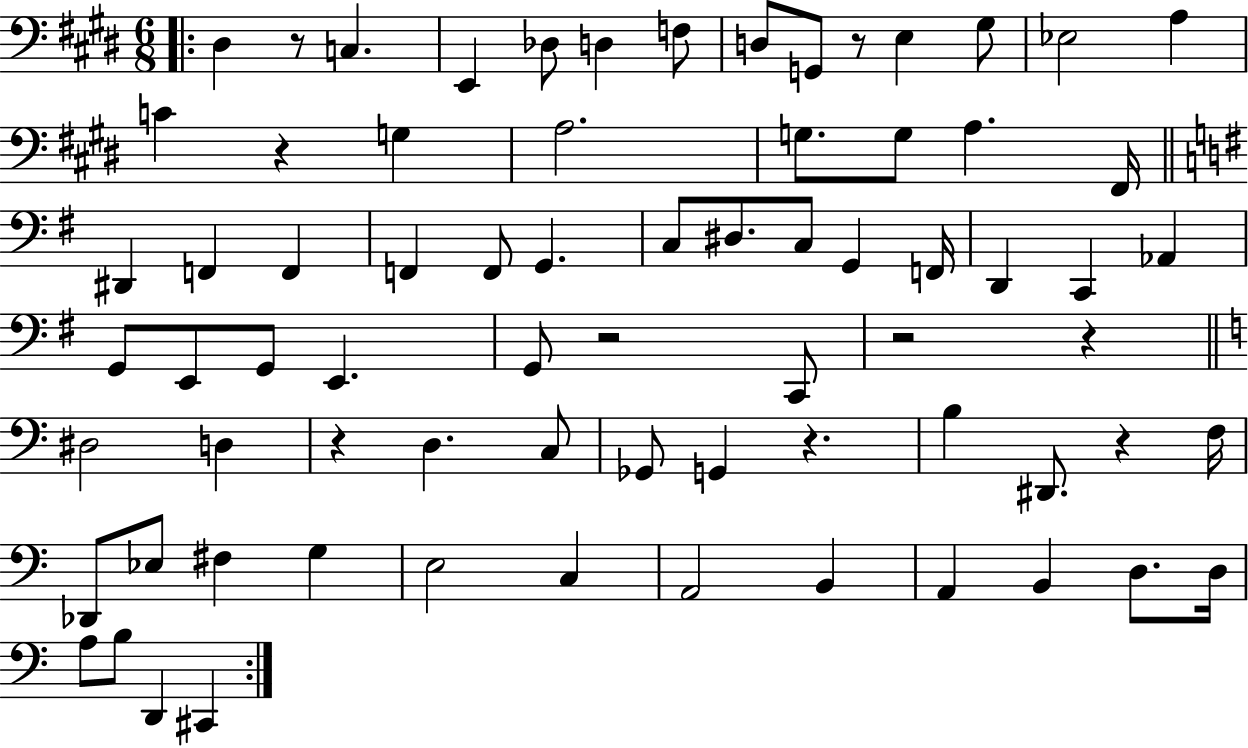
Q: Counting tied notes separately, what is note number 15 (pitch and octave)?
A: A3